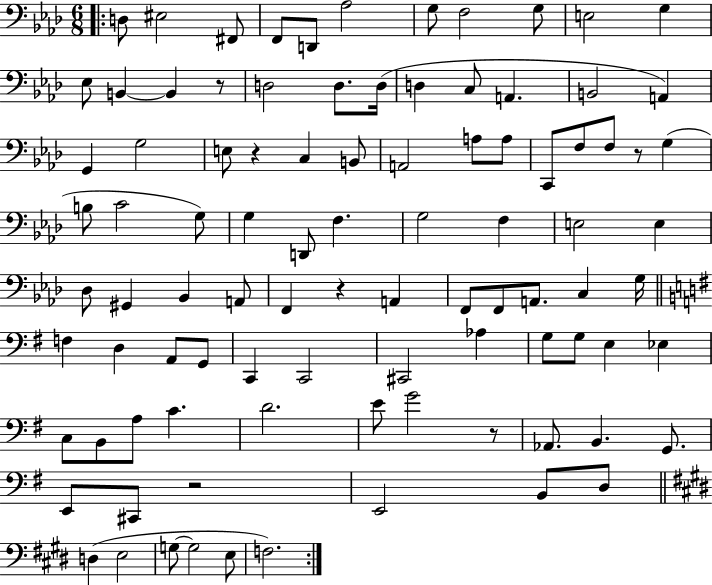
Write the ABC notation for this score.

X:1
T:
M:6/8
L:1/8
K:Ab clef=bass
|: =D, ^E,4 ^F,, | F,, =D,, A,4 | G, F,4 G, | =E,4 G,2 |
E, =B,,2- =B,,2 z | =D,4 =D,3/2 (=D,/2 | =D,2 C, =A,,3 | =B,,4 =A,,2) |
G,,2 G,4 | =E, z2 C,2 =B,, | =A,,4 =A, =A, | C,, F, F, z (G,2 |
=B, C4 G,) | G,2 =D,, F,3 | G,4 F,2 | =E,4 =E,2 |
D, ^G,,2 B,,2 =A,, | F,,2 z2 =A,,2 | F,, F,, =A,,3/2 C,2 G,/2 ||
K:Em clef=bass
=F,2 D,2 A,, G,, | C,,2 C,,4 | ^C,,4 _A,2 | G, G, E,2 _E,2 |
C, B,, A, C3 | D6 | E G4 z | _A,,3/2 B,,3 G,,3/2 |
E,, ^C,, z4 | E,,4 B,, D, ||
K:E clef=bass
(=D,2 E,4 | =G,- =G,4 E, | =F,6) :|